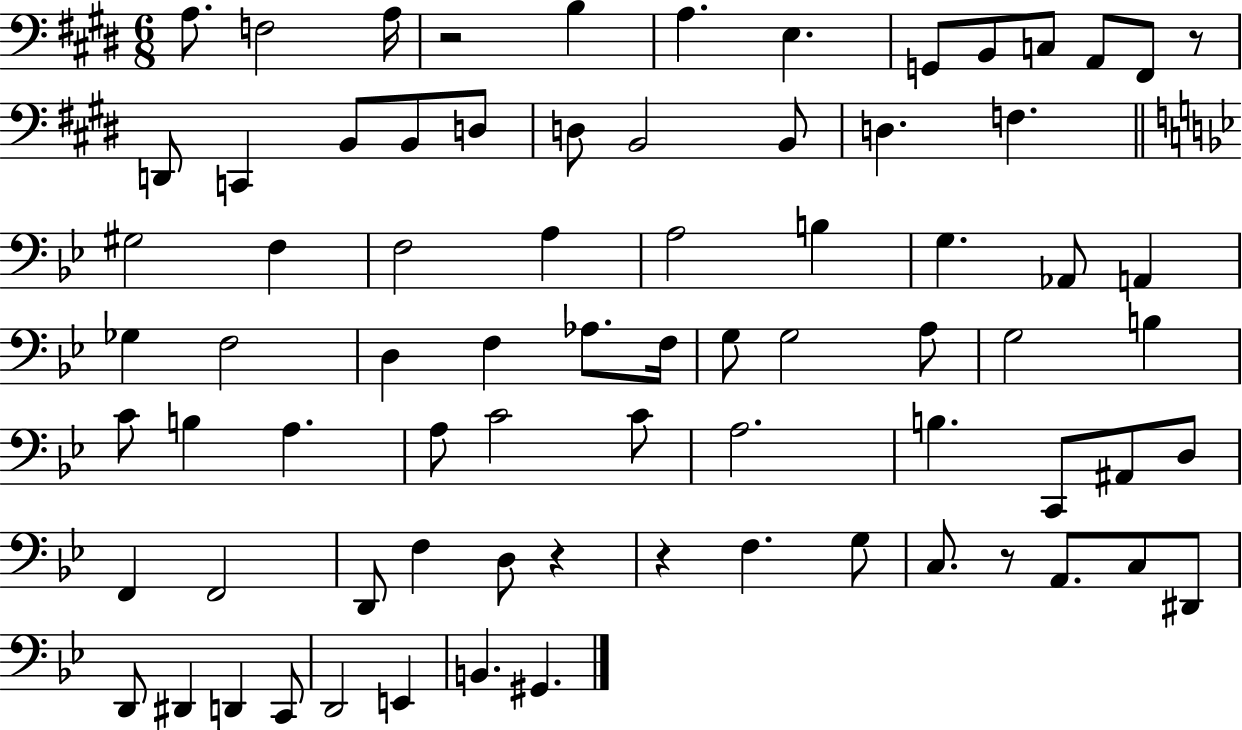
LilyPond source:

{
  \clef bass
  \numericTimeSignature
  \time 6/8
  \key e \major
  a8. f2 a16 | r2 b4 | a4. e4. | g,8 b,8 c8 a,8 fis,8 r8 | \break d,8 c,4 b,8 b,8 d8 | d8 b,2 b,8 | d4. f4. | \bar "||" \break \key g \minor gis2 f4 | f2 a4 | a2 b4 | g4. aes,8 a,4 | \break ges4 f2 | d4 f4 aes8. f16 | g8 g2 a8 | g2 b4 | \break c'8 b4 a4. | a8 c'2 c'8 | a2. | b4. c,8 ais,8 d8 | \break f,4 f,2 | d,8 f4 d8 r4 | r4 f4. g8 | c8. r8 a,8. c8 dis,8 | \break d,8 dis,4 d,4 c,8 | d,2 e,4 | b,4. gis,4. | \bar "|."
}